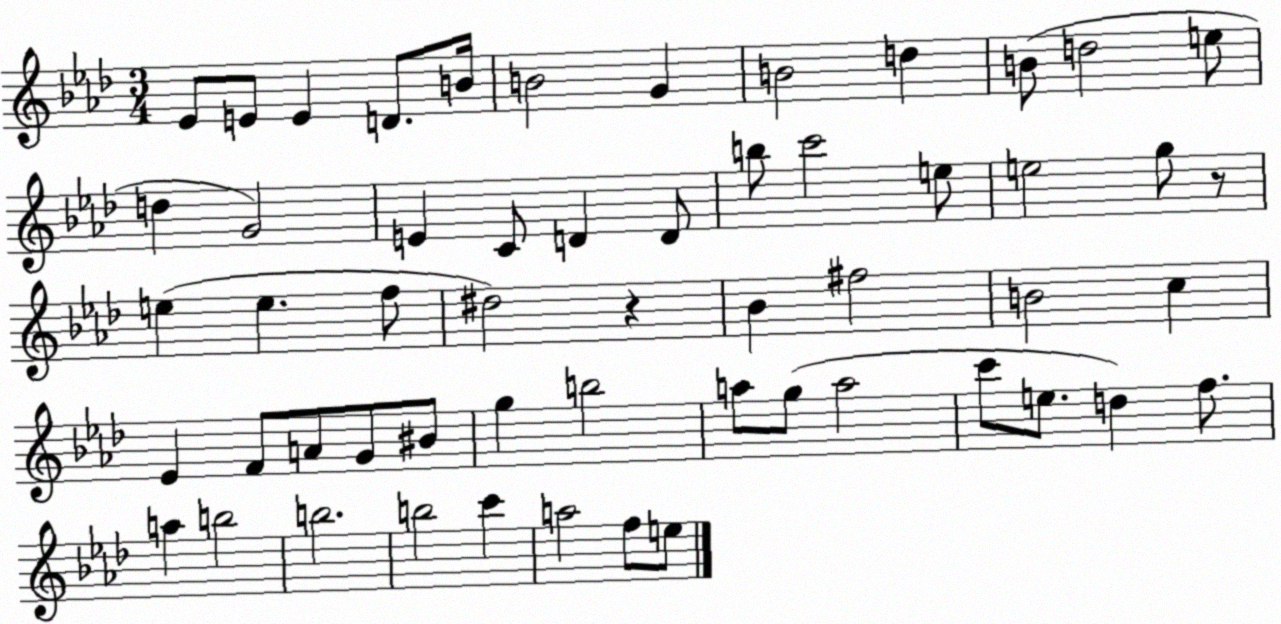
X:1
T:
M:3/4
L:1/8
K:Ab
E =E =E2 =D3/2 =B/2 | =B4 G2 | =B4 =d2 | (=B =d4 =e |
=d2 G4) | =E2 C =D2 =D | =b c'4 =e | =e4 g z |
(=e2 =e3 f | ^d4) z2 | B2 ^f4 | =B4 c2 |
E2 F =A G ^B | g2 =b4 | =a (g =a4 | c' =e3/2 =d2) f3/2 |
=a2 =b4 | =b6 | =b4 c'2 | =a4 f =e |]